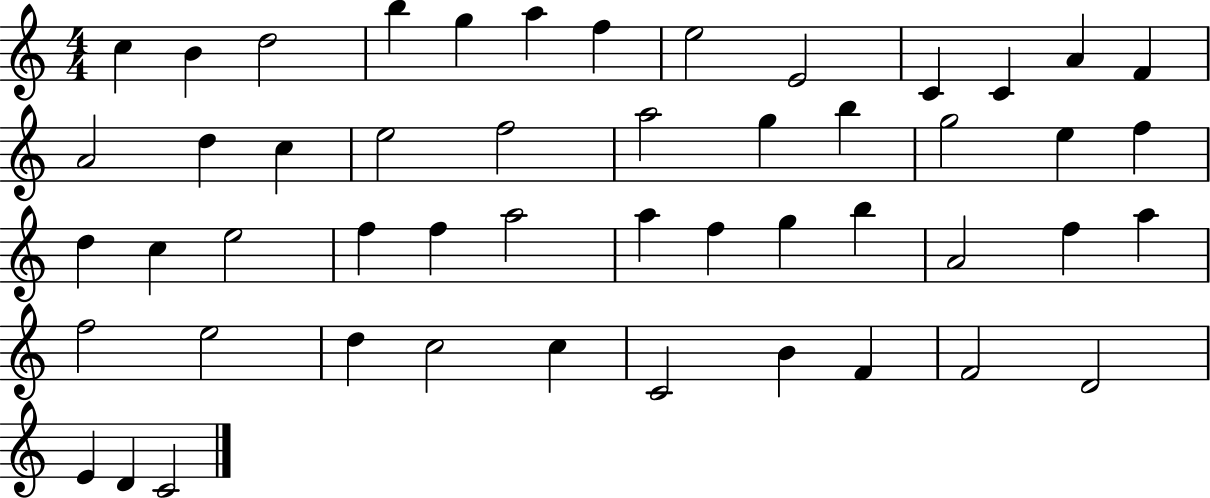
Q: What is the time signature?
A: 4/4